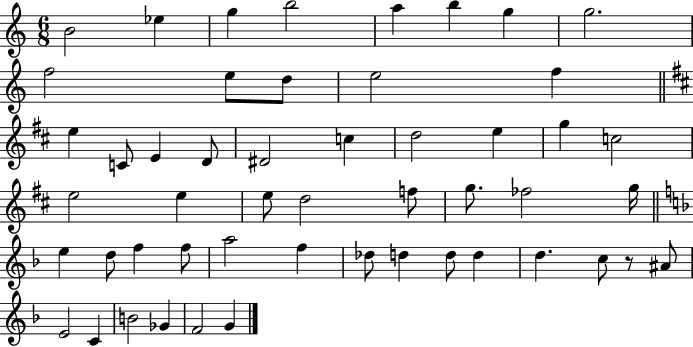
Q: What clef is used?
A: treble